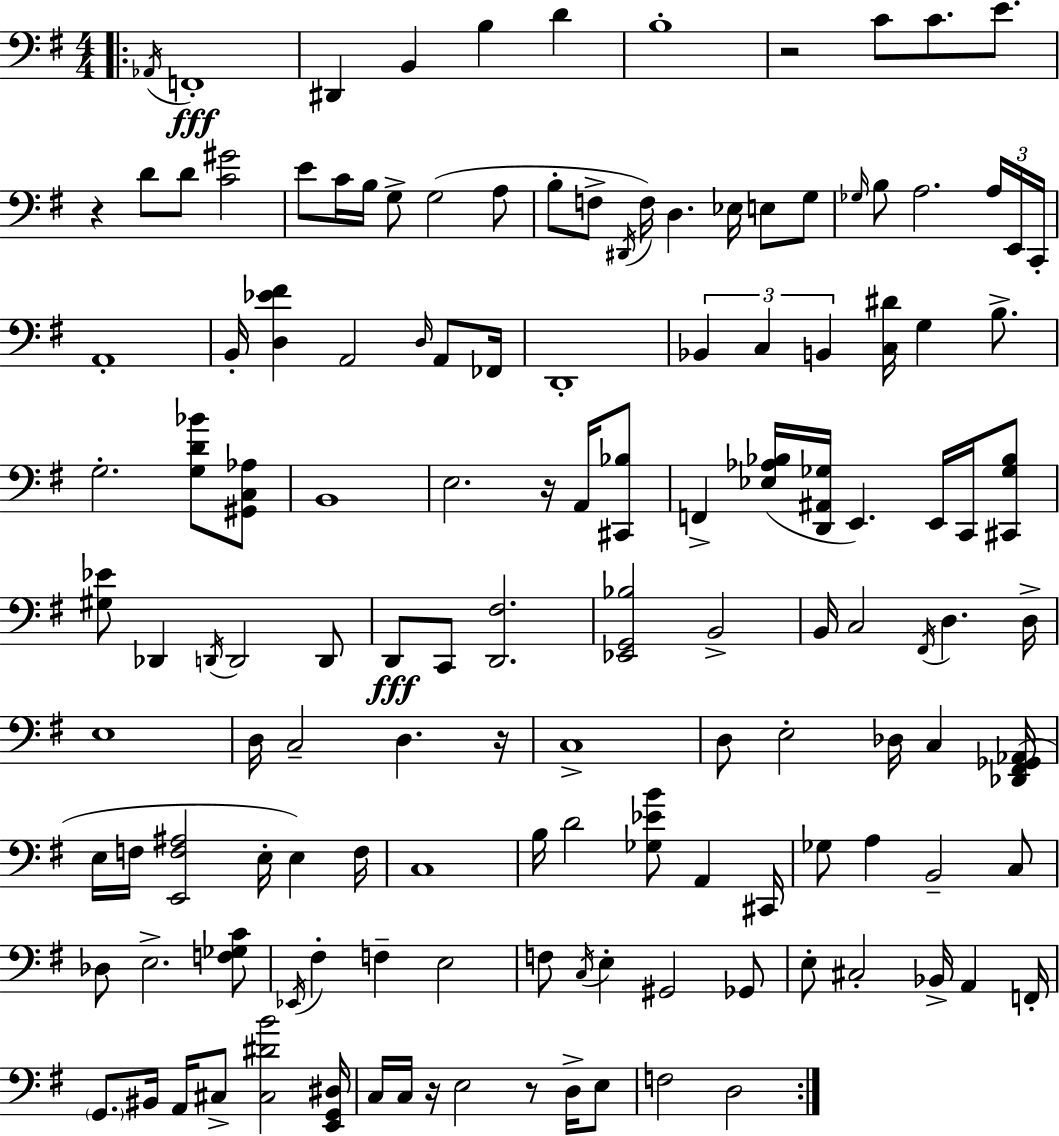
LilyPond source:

{
  \clef bass
  \numericTimeSignature
  \time 4/4
  \key g \major
  \repeat volta 2 { \bar ".|:" \acciaccatura { aes,16 }\fff f,1-. | dis,4 b,4 b4 d'4 | b1-. | r2 c'8 c'8. e'8. | \break r4 d'8 d'8 <c' gis'>2 | e'8 c'16 b16 g8-> g2( a8 | b8-. f8-> \acciaccatura { dis,16 }) f16 d4. ees16 e8 g8 | \grace { ges16 } b8 a2. \tuplet 3/2 { a16 e,16 c,16-. } | \break a,1-. | b,16-. <d ees' fis'>4 a,2 \grace { d16 } a,8 fes,16 | d,1-. | \tuplet 3/2 { bes,4 c4 b,4 } <c dis'>16 g4 b8.-> | \break g2.-. <g d' bes'>8 <gis, c aes>8 | b,1 | e2. r16 a,16 <cis, bes>8 | f,4-> <ees aes bes>16( <d, ais, ges>16 e,4.) e,16 c,16 <cis, ges bes>8 | \break <gis ees'>8 des,4 \acciaccatura { d,16 } d,2 d,8 | d,8\fff c,8 <d, fis>2. | <ees, g, bes>2 b,2-> | b,16 c2 \acciaccatura { fis,16 } d4. d16-> | \break e1 | d16 c2-- d4. r16 | c1-> | d8 e2-. des16 c4 <des, fis, ges, aes,>16( | \break e16 f16 <e, f ais>2 e16-. e4) f16 | c1 | b16 d'2 <ges ees' b'>8 a,4 cis,16 | ges8 a4 b,2-- c8 | \break des8 e2.-> <f ges c'>8 | \acciaccatura { ees,16 } fis4-. f4-- e2 | f8 \acciaccatura { c16 } e4-. gis,2 ges,8 | e8-. cis2-. bes,16-> a,4 f,16-. | \break \parenthesize g,8. bis,16 a,16 cis8-> <cis dis' b'>2 <e, g, dis>16 | c16 c16 r16 e2 r8 d16-> e8 | f2 d2 | }
}